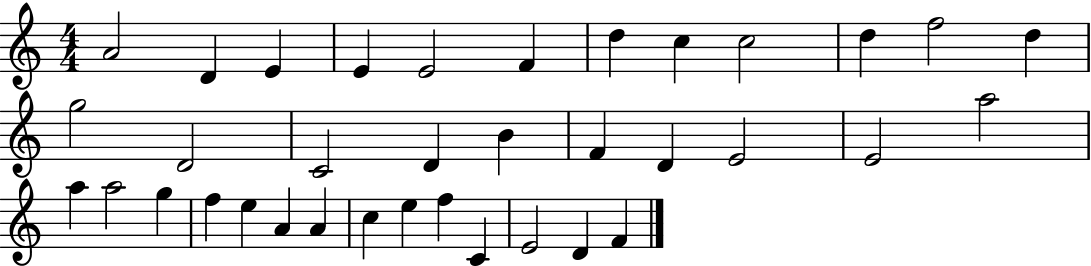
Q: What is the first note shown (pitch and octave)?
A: A4